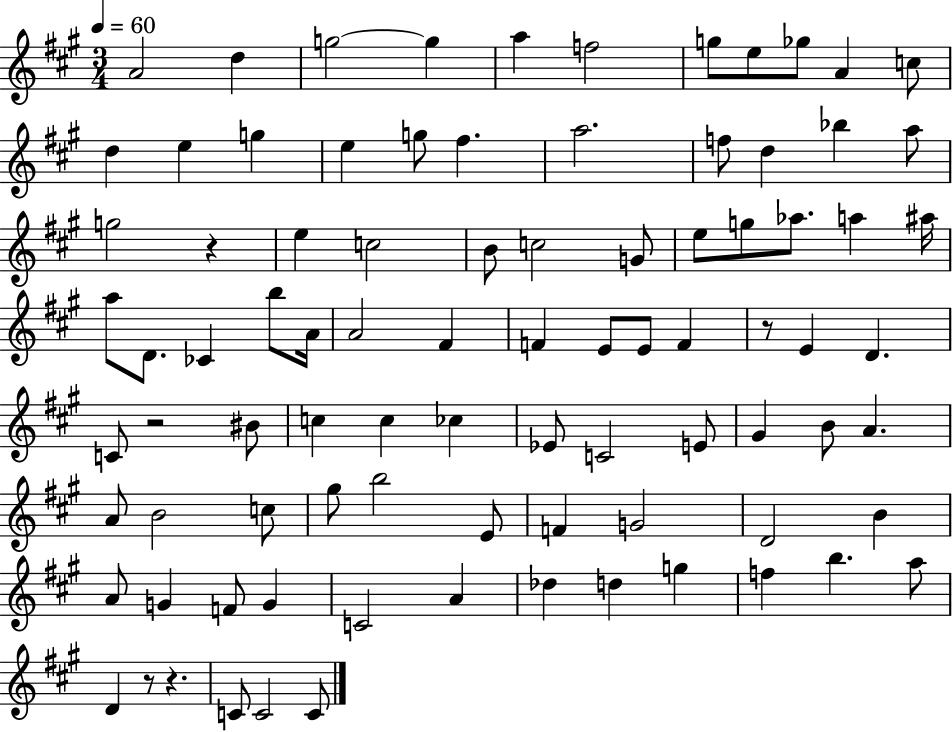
{
  \clef treble
  \numericTimeSignature
  \time 3/4
  \key a \major
  \tempo 4 = 60
  a'2 d''4 | g''2~ g''4 | a''4 f''2 | g''8 e''8 ges''8 a'4 c''8 | \break d''4 e''4 g''4 | e''4 g''8 fis''4. | a''2. | f''8 d''4 bes''4 a''8 | \break g''2 r4 | e''4 c''2 | b'8 c''2 g'8 | e''8 g''8 aes''8. a''4 ais''16 | \break a''8 d'8. ces'4 b''8 a'16 | a'2 fis'4 | f'4 e'8 e'8 f'4 | r8 e'4 d'4. | \break c'8 r2 bis'8 | c''4 c''4 ces''4 | ees'8 c'2 e'8 | gis'4 b'8 a'4. | \break a'8 b'2 c''8 | gis''8 b''2 e'8 | f'4 g'2 | d'2 b'4 | \break a'8 g'4 f'8 g'4 | c'2 a'4 | des''4 d''4 g''4 | f''4 b''4. a''8 | \break d'4 r8 r4. | c'8 c'2 c'8 | \bar "|."
}